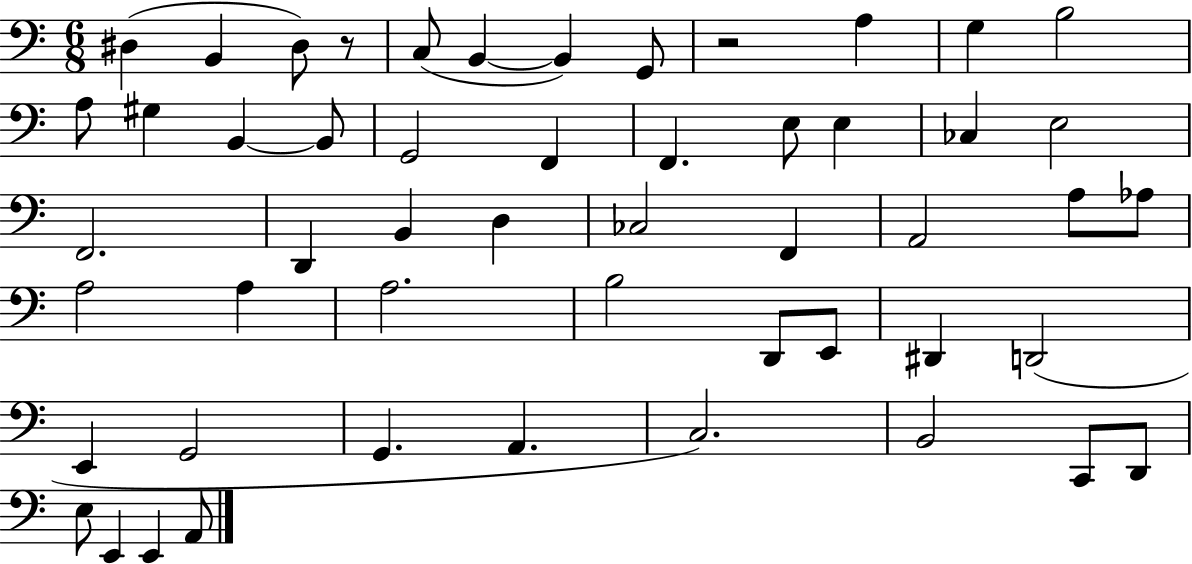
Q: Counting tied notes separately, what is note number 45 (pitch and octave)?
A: C2